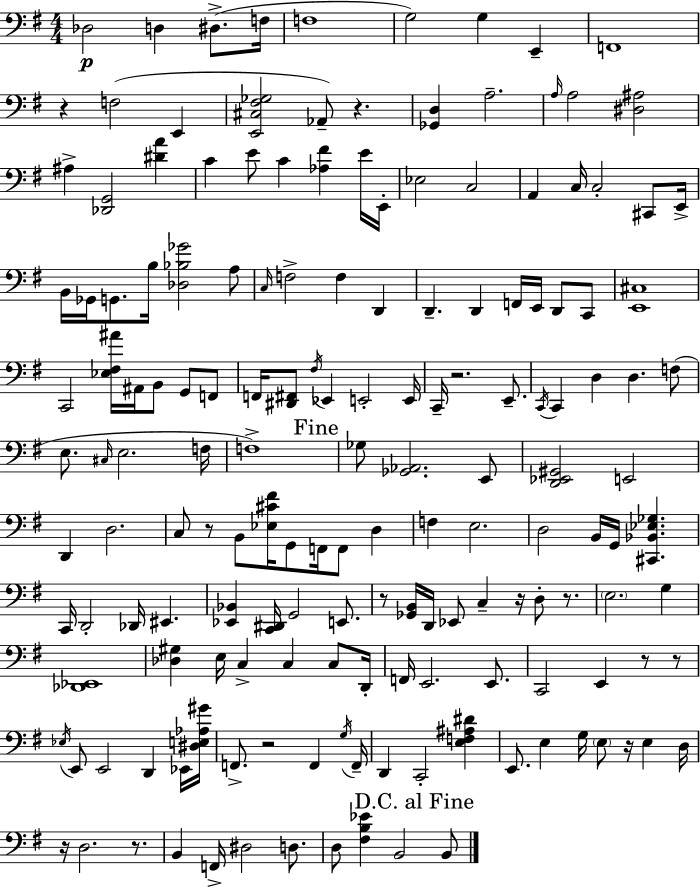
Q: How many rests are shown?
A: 13